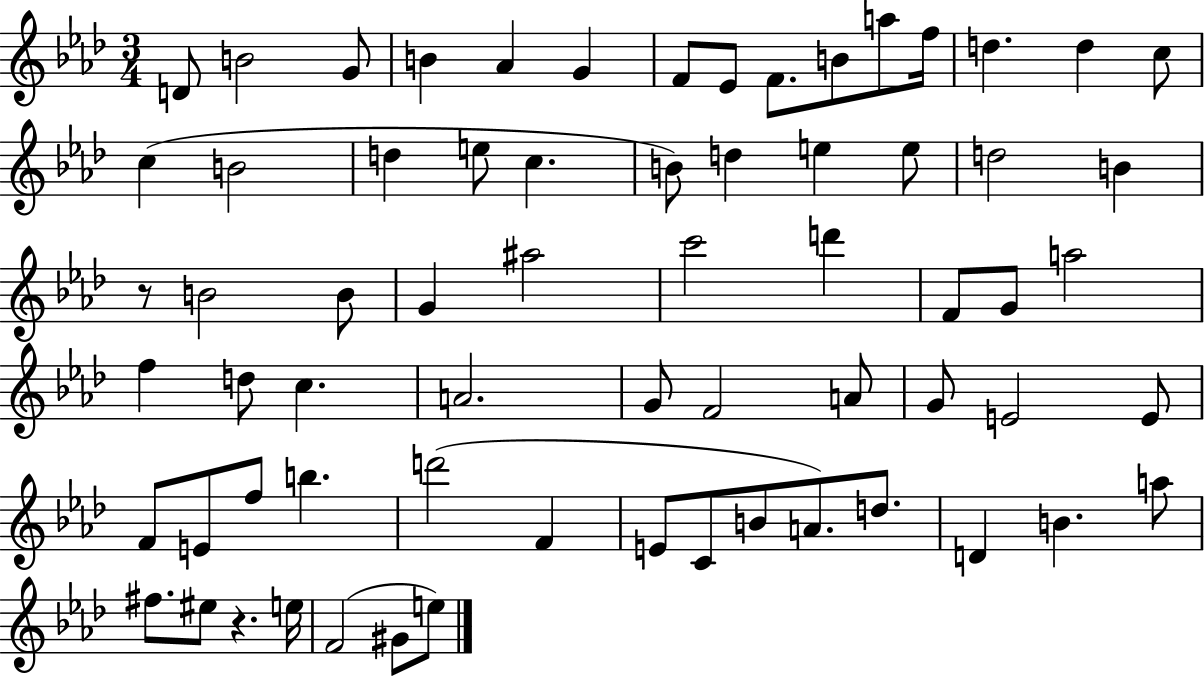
D4/e B4/h G4/e B4/q Ab4/q G4/q F4/e Eb4/e F4/e. B4/e A5/e F5/s D5/q. D5/q C5/e C5/q B4/h D5/q E5/e C5/q. B4/e D5/q E5/q E5/e D5/h B4/q R/e B4/h B4/e G4/q A#5/h C6/h D6/q F4/e G4/e A5/h F5/q D5/e C5/q. A4/h. G4/e F4/h A4/e G4/e E4/h E4/e F4/e E4/e F5/e B5/q. D6/h F4/q E4/e C4/e B4/e A4/e. D5/e. D4/q B4/q. A5/e F#5/e. E#5/e R/q. E5/s F4/h G#4/e E5/e